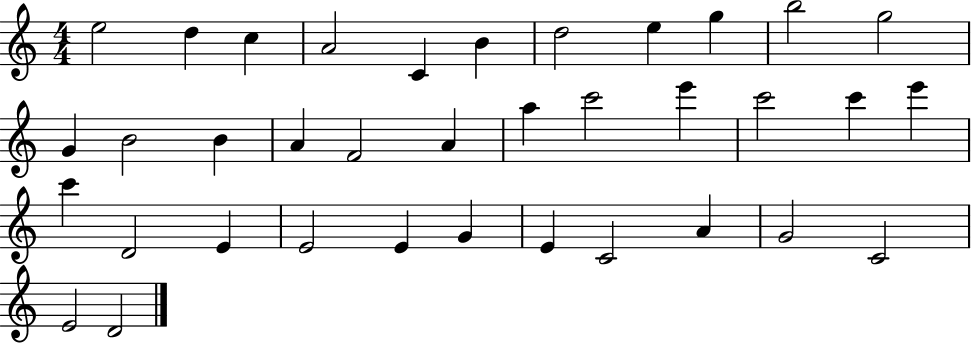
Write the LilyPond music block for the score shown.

{
  \clef treble
  \numericTimeSignature
  \time 4/4
  \key c \major
  e''2 d''4 c''4 | a'2 c'4 b'4 | d''2 e''4 g''4 | b''2 g''2 | \break g'4 b'2 b'4 | a'4 f'2 a'4 | a''4 c'''2 e'''4 | c'''2 c'''4 e'''4 | \break c'''4 d'2 e'4 | e'2 e'4 g'4 | e'4 c'2 a'4 | g'2 c'2 | \break e'2 d'2 | \bar "|."
}